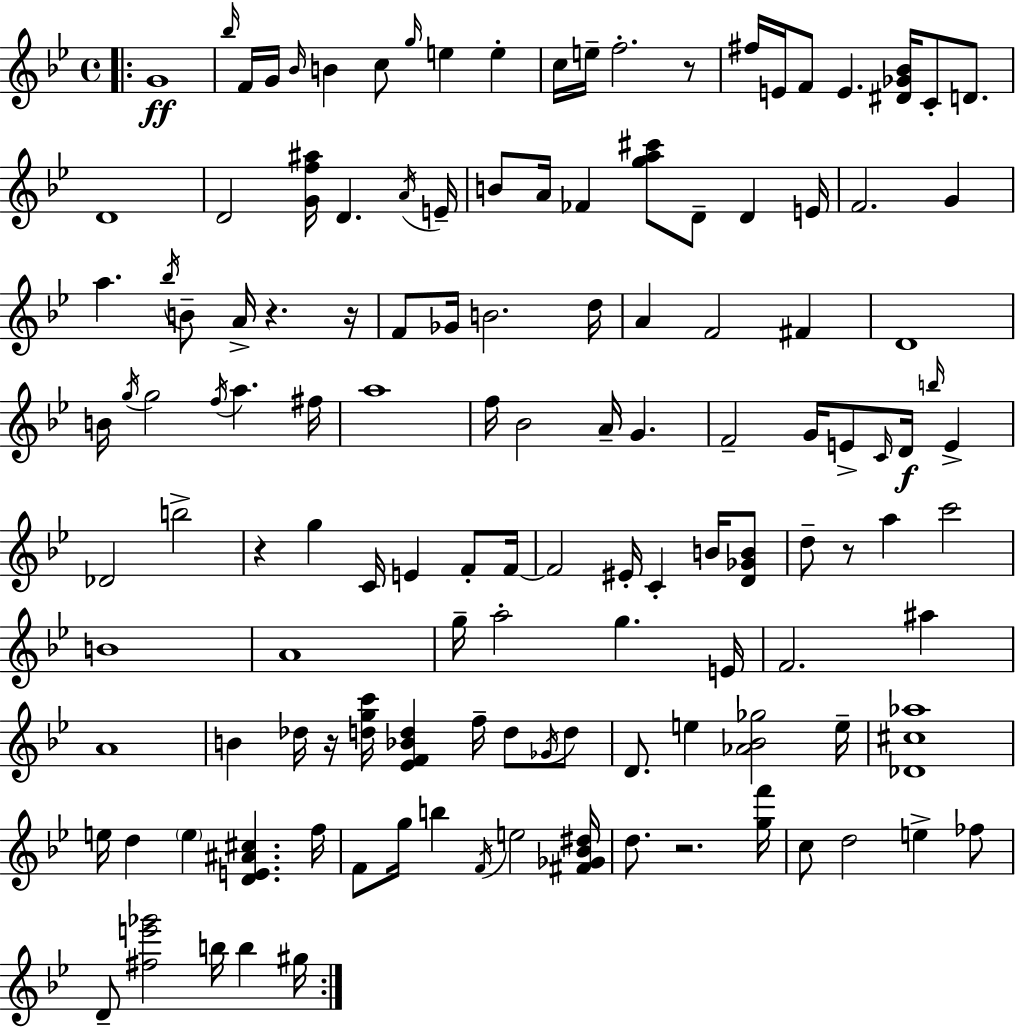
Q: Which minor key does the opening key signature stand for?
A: G minor